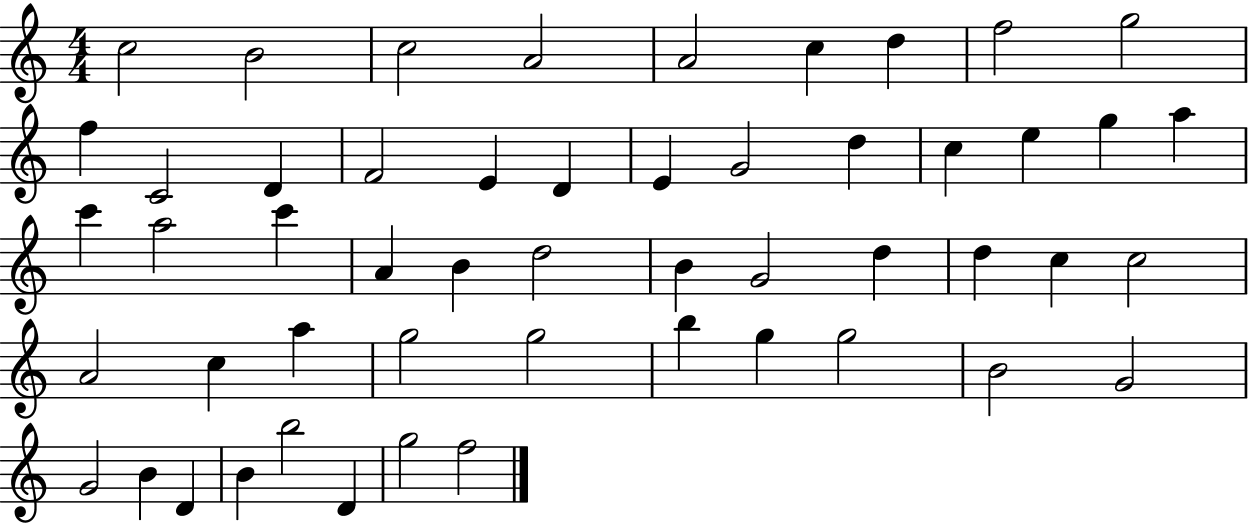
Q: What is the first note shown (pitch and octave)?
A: C5